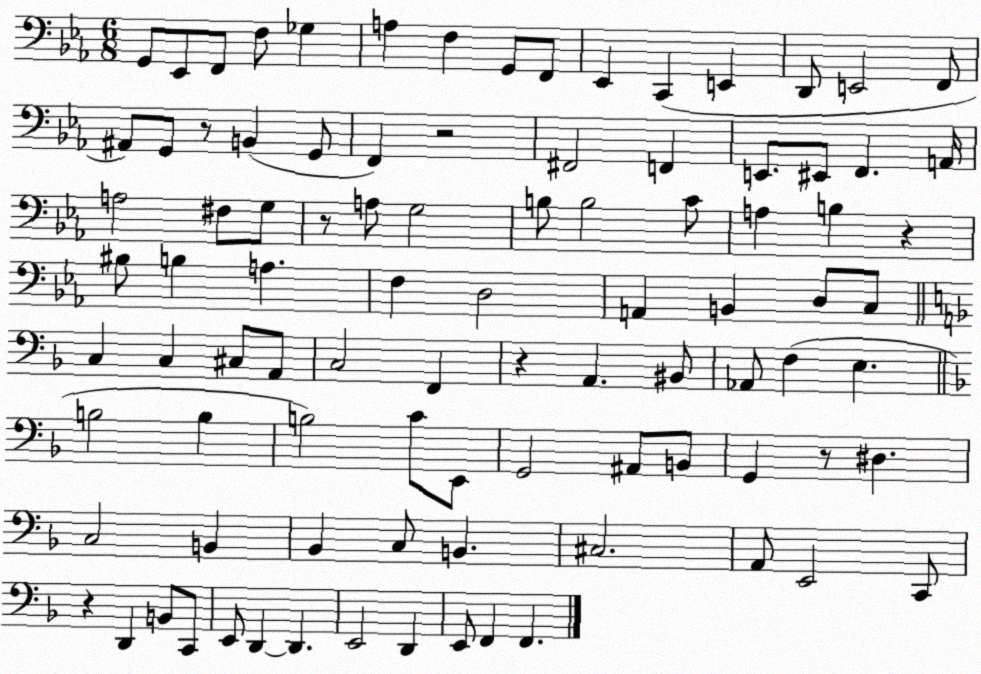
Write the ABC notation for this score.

X:1
T:
M:6/8
L:1/8
K:Eb clef=bass
G,, E,, F,, F, _G,2 | =A,2 F,2 G,, F,, | E,,2 (C,,2 =E,,2 | D,, =E,,4 F,, |
^A,,) G,, z (=B,,2 G,, | F,,2) z4 | ^F,,4 =F,,2 | =E,,3/2 ^E,, F,,3 =A,,/2 |
=A,4 ^F, G, | z =A, G,4 | =B, =B,4 C | =A,2 =B,2 z2 |
^B, =B,2 =A,3 | F,2 D,4 | =A,,2 =B,,2 D, C, ||
K:F clef=bass
C,2 C,2 ^C, A,, | C,4 F,,2 | z2 A,,3 ^B,, | _A,, (F,2 E,3 ||
K:F clef=bass
=B,4 =B,2 | =B,4) C E,, | G,,4 ^A,, =B,, | G,,2 z ^D,3 |
C,4 =B,,2 | B,,2 C, =B,,3 | ^C,6 | A,, E,,4 C,, |
z2 D,,2 =B,, C,, | E,, D,,2- D,,3 | E,,4 D,,2 | E,, F,,2 F,,3 |]